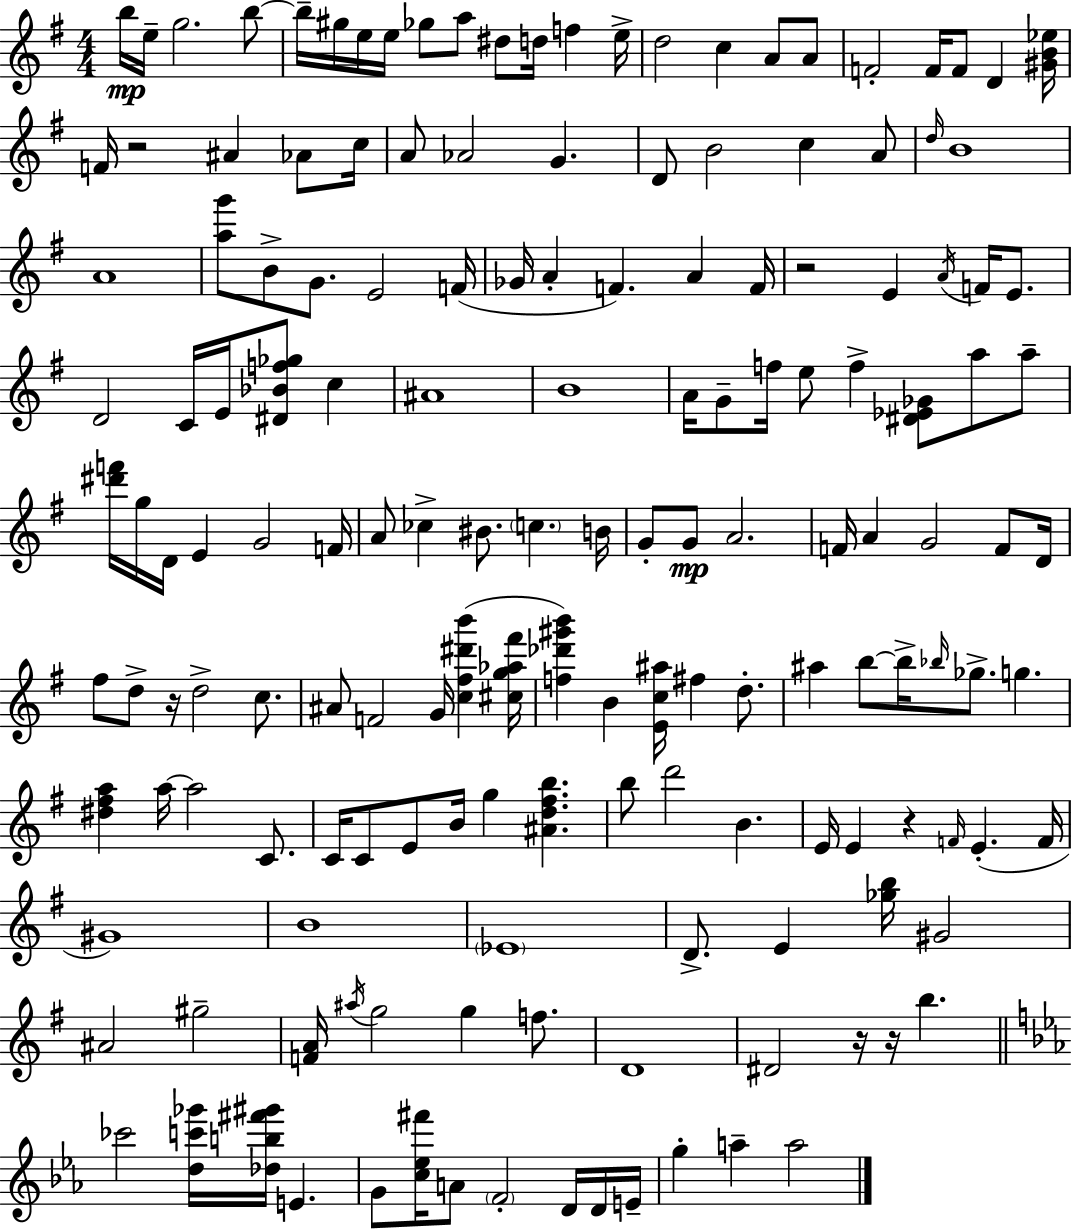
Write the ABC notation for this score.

X:1
T:
M:4/4
L:1/8
K:G
!mp!b/2 !tenuto!e/2 g6 b- | !tenuto!b/2 ^g/2 e/2 e/2 _g a ^d =d/2 =f2 !accent!e/2 | d4 c2 A A | .=F4 =F/2 =F D2 [^GB_e]/2 |
=F/2 z4 ^A2 _A c/2 | A _A4 G3 | D B4 c2 A | {d/2} B8 |
A8 | [ag'] !accent!B G3/2 E4 (=F/2 | _G/2 .A2 =F3) A2 =F/2 | z4 E2 {/A/2} =F/2 E3/2 |
D4 C/2 E/2 [^D_B=f_g] c2 | ^A8 | B8 | A/2 !tenuto!G =f/2 e !accent!=f2 [^D_E_G] a !tenuto!a |
[^d'=f']/2 g/2 =D/2 E2 G4 =F/2 | A !accent!_c2 ^B3/2 =c3 =B/2 | .G !mp!G A6 | =F/2 A2 G4 =F D/2 |
f !accent!d z/2 !accent!d4 c3/2 | ^A =F4 G/2 ([c^f^d'b']2 [^cg_a^f']/2 | [=f_d'^g'b']2) B2 [Ec^a]/2 ^f2 .=d3/2 | ^a2 b- !accent!b/2 {_b/2} !accent!_g3/2 =g3 |
[^dfa]2 a/2- a4 C3/2 | C/2 C E B/2 g2 [^Adfb]3 | b d'4 B3 | E/2 E2 z2 {=F/2} (.E3 =F/2 |
^G8) | B8 | _E8 | !accent!D3/2 E2 [_gb]/2 ^G4 |
^A4 !tenuto!^g4 | [=FA]/2 {/^a/2} g4 g2 =f3/2 | D8 | ^D4 z/2 z/2 b3 ||
K:Cm
_c'4 [d=c'_g']/2 [_d=b^f'^g']/2 =E3 | G [ce^f']/2 =A .=F4 D/2 D/2 !tenuto!=E/2 | .g2 !tenuto!=a2 =a4 |]